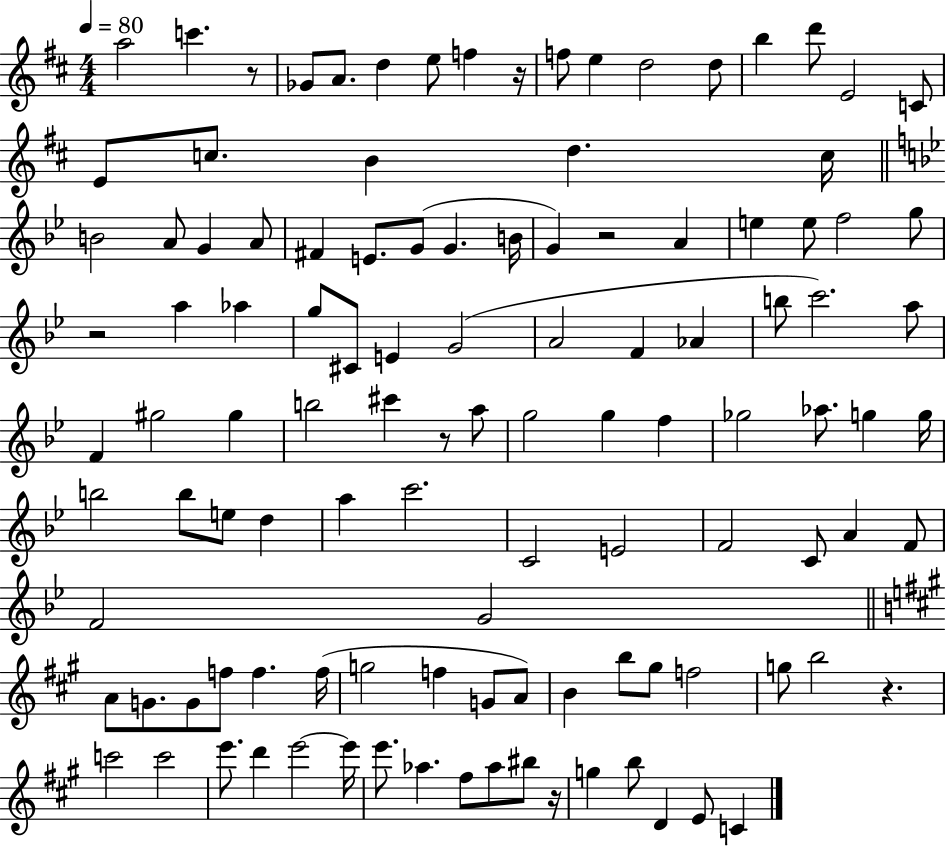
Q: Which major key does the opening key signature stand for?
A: D major